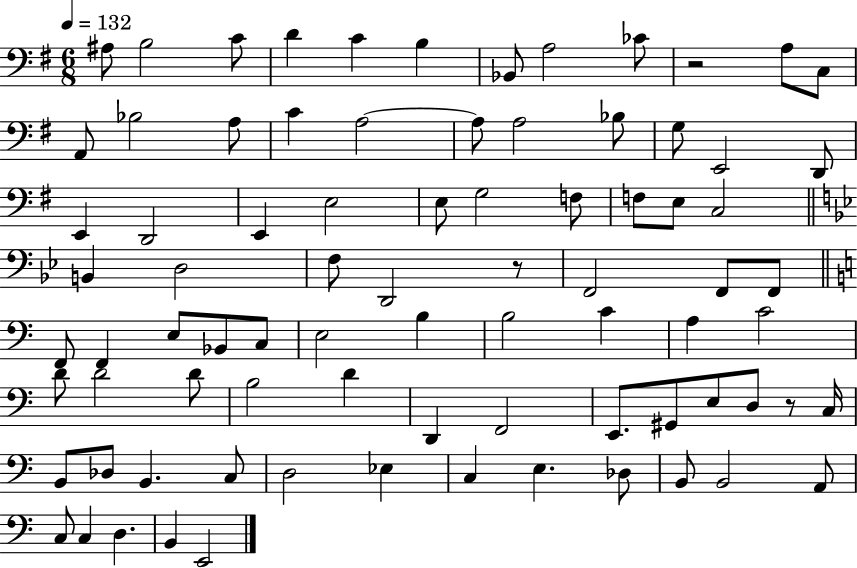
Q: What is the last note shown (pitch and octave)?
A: E2